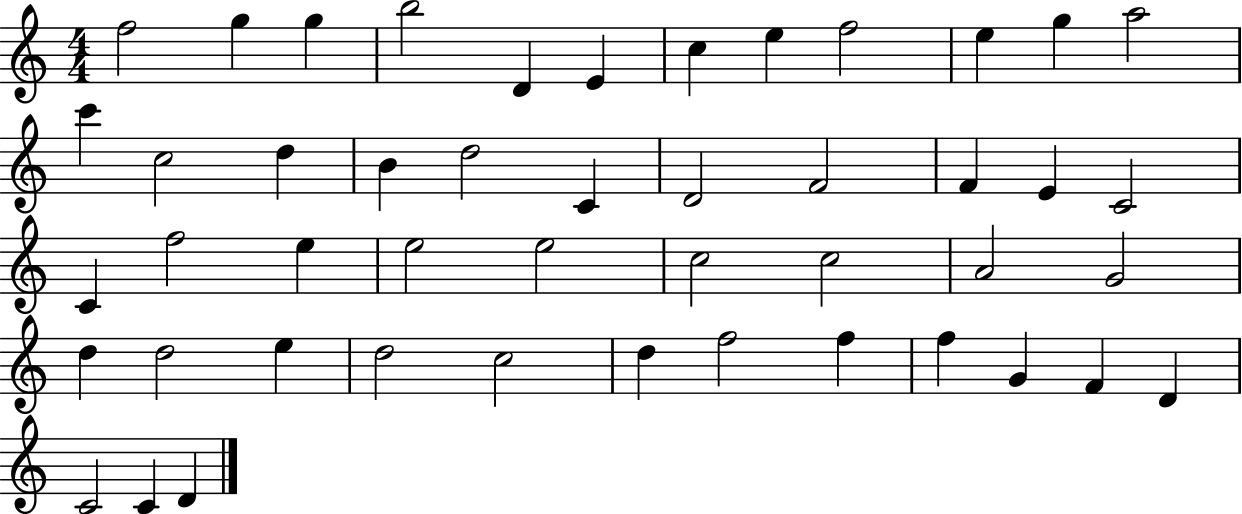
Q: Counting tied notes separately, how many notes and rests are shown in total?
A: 47